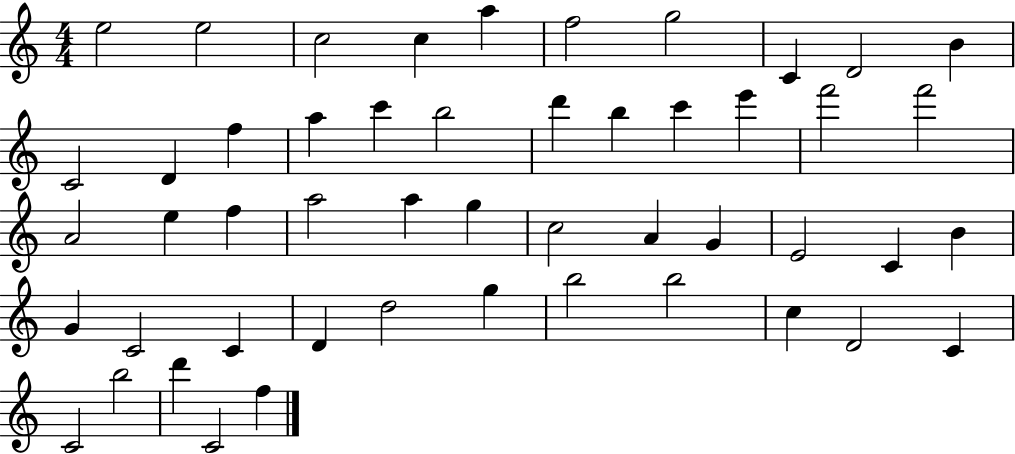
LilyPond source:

{
  \clef treble
  \numericTimeSignature
  \time 4/4
  \key c \major
  e''2 e''2 | c''2 c''4 a''4 | f''2 g''2 | c'4 d'2 b'4 | \break c'2 d'4 f''4 | a''4 c'''4 b''2 | d'''4 b''4 c'''4 e'''4 | f'''2 f'''2 | \break a'2 e''4 f''4 | a''2 a''4 g''4 | c''2 a'4 g'4 | e'2 c'4 b'4 | \break g'4 c'2 c'4 | d'4 d''2 g''4 | b''2 b''2 | c''4 d'2 c'4 | \break c'2 b''2 | d'''4 c'2 f''4 | \bar "|."
}